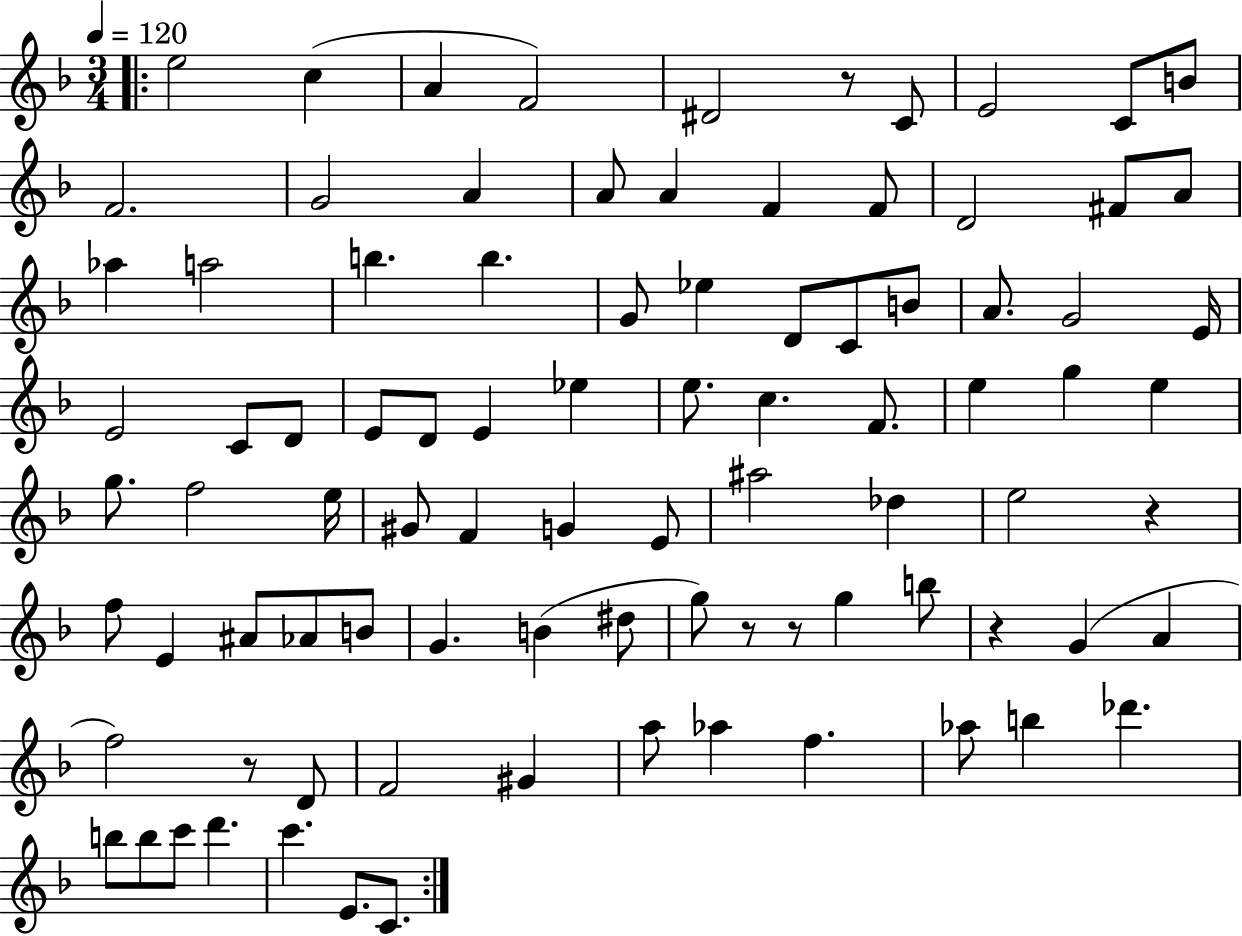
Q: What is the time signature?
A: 3/4